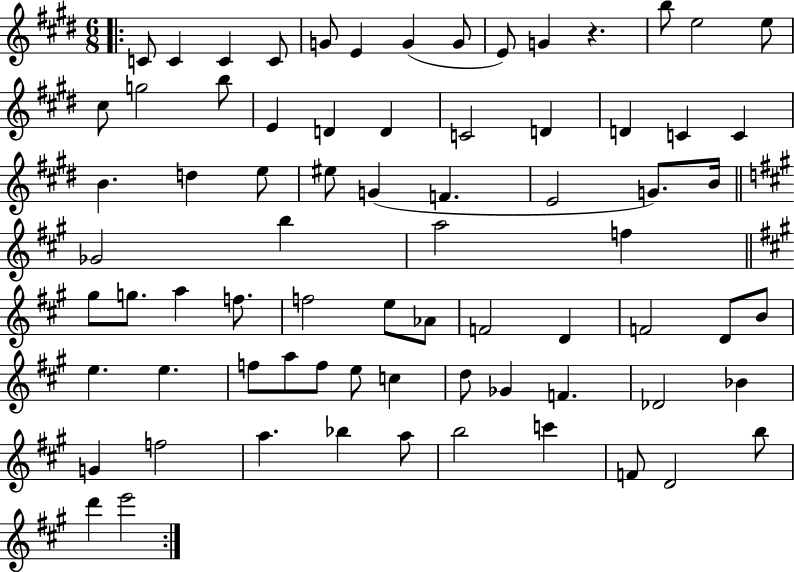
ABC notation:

X:1
T:
M:6/8
L:1/8
K:E
|: =C =C2 =C2 =C | =G E2 (=G2 =G | E) =G2 z3 | b e4 e |
c =g4 b | E2 =D2 =D2 | =C4 =D2 | =D2 =C2 =C2 |
B3 =d2 e | ^e (=G2 =F3 | E4 =G3/2) B/2 ||
K:A
_G4 b2 | a4 =f2 ||
K:A
g =g3/2 a2 =f3/2 | =f4 e _A | =F4 D2 | =F4 D B |
e3 e3 | =f a =f e =c2 | d _G2 =F3 | _D4 _B2 |
=G2 =f4 | a3 _b2 a | b4 =c'2 | =F D4 b |
d'2 e'4 :|